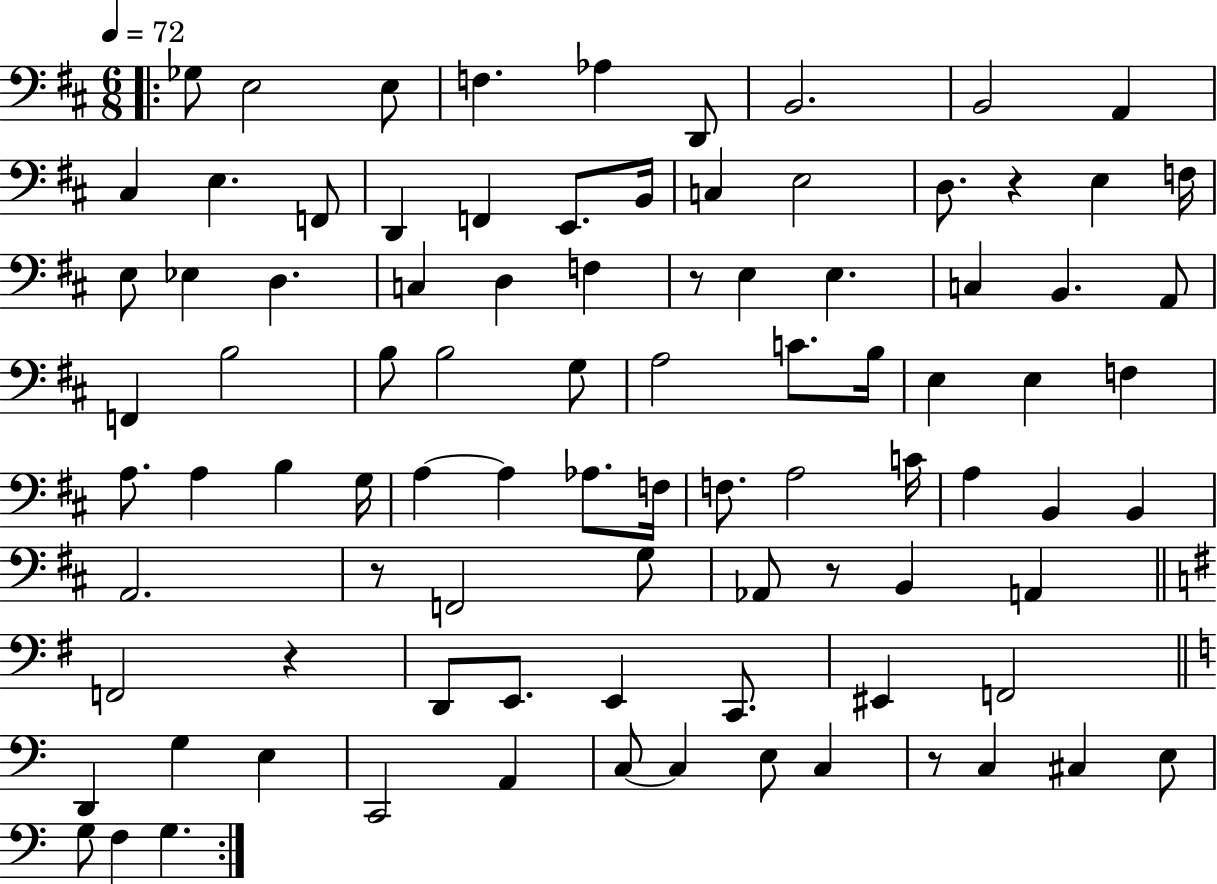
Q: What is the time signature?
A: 6/8